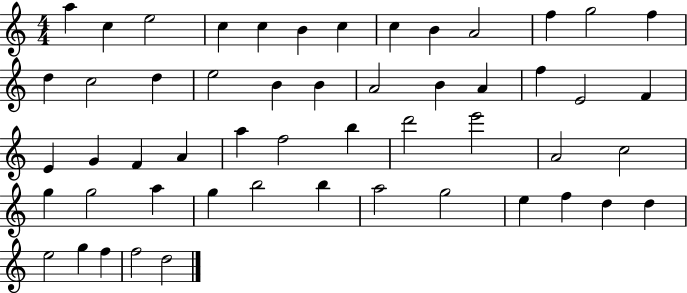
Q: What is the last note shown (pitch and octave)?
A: D5